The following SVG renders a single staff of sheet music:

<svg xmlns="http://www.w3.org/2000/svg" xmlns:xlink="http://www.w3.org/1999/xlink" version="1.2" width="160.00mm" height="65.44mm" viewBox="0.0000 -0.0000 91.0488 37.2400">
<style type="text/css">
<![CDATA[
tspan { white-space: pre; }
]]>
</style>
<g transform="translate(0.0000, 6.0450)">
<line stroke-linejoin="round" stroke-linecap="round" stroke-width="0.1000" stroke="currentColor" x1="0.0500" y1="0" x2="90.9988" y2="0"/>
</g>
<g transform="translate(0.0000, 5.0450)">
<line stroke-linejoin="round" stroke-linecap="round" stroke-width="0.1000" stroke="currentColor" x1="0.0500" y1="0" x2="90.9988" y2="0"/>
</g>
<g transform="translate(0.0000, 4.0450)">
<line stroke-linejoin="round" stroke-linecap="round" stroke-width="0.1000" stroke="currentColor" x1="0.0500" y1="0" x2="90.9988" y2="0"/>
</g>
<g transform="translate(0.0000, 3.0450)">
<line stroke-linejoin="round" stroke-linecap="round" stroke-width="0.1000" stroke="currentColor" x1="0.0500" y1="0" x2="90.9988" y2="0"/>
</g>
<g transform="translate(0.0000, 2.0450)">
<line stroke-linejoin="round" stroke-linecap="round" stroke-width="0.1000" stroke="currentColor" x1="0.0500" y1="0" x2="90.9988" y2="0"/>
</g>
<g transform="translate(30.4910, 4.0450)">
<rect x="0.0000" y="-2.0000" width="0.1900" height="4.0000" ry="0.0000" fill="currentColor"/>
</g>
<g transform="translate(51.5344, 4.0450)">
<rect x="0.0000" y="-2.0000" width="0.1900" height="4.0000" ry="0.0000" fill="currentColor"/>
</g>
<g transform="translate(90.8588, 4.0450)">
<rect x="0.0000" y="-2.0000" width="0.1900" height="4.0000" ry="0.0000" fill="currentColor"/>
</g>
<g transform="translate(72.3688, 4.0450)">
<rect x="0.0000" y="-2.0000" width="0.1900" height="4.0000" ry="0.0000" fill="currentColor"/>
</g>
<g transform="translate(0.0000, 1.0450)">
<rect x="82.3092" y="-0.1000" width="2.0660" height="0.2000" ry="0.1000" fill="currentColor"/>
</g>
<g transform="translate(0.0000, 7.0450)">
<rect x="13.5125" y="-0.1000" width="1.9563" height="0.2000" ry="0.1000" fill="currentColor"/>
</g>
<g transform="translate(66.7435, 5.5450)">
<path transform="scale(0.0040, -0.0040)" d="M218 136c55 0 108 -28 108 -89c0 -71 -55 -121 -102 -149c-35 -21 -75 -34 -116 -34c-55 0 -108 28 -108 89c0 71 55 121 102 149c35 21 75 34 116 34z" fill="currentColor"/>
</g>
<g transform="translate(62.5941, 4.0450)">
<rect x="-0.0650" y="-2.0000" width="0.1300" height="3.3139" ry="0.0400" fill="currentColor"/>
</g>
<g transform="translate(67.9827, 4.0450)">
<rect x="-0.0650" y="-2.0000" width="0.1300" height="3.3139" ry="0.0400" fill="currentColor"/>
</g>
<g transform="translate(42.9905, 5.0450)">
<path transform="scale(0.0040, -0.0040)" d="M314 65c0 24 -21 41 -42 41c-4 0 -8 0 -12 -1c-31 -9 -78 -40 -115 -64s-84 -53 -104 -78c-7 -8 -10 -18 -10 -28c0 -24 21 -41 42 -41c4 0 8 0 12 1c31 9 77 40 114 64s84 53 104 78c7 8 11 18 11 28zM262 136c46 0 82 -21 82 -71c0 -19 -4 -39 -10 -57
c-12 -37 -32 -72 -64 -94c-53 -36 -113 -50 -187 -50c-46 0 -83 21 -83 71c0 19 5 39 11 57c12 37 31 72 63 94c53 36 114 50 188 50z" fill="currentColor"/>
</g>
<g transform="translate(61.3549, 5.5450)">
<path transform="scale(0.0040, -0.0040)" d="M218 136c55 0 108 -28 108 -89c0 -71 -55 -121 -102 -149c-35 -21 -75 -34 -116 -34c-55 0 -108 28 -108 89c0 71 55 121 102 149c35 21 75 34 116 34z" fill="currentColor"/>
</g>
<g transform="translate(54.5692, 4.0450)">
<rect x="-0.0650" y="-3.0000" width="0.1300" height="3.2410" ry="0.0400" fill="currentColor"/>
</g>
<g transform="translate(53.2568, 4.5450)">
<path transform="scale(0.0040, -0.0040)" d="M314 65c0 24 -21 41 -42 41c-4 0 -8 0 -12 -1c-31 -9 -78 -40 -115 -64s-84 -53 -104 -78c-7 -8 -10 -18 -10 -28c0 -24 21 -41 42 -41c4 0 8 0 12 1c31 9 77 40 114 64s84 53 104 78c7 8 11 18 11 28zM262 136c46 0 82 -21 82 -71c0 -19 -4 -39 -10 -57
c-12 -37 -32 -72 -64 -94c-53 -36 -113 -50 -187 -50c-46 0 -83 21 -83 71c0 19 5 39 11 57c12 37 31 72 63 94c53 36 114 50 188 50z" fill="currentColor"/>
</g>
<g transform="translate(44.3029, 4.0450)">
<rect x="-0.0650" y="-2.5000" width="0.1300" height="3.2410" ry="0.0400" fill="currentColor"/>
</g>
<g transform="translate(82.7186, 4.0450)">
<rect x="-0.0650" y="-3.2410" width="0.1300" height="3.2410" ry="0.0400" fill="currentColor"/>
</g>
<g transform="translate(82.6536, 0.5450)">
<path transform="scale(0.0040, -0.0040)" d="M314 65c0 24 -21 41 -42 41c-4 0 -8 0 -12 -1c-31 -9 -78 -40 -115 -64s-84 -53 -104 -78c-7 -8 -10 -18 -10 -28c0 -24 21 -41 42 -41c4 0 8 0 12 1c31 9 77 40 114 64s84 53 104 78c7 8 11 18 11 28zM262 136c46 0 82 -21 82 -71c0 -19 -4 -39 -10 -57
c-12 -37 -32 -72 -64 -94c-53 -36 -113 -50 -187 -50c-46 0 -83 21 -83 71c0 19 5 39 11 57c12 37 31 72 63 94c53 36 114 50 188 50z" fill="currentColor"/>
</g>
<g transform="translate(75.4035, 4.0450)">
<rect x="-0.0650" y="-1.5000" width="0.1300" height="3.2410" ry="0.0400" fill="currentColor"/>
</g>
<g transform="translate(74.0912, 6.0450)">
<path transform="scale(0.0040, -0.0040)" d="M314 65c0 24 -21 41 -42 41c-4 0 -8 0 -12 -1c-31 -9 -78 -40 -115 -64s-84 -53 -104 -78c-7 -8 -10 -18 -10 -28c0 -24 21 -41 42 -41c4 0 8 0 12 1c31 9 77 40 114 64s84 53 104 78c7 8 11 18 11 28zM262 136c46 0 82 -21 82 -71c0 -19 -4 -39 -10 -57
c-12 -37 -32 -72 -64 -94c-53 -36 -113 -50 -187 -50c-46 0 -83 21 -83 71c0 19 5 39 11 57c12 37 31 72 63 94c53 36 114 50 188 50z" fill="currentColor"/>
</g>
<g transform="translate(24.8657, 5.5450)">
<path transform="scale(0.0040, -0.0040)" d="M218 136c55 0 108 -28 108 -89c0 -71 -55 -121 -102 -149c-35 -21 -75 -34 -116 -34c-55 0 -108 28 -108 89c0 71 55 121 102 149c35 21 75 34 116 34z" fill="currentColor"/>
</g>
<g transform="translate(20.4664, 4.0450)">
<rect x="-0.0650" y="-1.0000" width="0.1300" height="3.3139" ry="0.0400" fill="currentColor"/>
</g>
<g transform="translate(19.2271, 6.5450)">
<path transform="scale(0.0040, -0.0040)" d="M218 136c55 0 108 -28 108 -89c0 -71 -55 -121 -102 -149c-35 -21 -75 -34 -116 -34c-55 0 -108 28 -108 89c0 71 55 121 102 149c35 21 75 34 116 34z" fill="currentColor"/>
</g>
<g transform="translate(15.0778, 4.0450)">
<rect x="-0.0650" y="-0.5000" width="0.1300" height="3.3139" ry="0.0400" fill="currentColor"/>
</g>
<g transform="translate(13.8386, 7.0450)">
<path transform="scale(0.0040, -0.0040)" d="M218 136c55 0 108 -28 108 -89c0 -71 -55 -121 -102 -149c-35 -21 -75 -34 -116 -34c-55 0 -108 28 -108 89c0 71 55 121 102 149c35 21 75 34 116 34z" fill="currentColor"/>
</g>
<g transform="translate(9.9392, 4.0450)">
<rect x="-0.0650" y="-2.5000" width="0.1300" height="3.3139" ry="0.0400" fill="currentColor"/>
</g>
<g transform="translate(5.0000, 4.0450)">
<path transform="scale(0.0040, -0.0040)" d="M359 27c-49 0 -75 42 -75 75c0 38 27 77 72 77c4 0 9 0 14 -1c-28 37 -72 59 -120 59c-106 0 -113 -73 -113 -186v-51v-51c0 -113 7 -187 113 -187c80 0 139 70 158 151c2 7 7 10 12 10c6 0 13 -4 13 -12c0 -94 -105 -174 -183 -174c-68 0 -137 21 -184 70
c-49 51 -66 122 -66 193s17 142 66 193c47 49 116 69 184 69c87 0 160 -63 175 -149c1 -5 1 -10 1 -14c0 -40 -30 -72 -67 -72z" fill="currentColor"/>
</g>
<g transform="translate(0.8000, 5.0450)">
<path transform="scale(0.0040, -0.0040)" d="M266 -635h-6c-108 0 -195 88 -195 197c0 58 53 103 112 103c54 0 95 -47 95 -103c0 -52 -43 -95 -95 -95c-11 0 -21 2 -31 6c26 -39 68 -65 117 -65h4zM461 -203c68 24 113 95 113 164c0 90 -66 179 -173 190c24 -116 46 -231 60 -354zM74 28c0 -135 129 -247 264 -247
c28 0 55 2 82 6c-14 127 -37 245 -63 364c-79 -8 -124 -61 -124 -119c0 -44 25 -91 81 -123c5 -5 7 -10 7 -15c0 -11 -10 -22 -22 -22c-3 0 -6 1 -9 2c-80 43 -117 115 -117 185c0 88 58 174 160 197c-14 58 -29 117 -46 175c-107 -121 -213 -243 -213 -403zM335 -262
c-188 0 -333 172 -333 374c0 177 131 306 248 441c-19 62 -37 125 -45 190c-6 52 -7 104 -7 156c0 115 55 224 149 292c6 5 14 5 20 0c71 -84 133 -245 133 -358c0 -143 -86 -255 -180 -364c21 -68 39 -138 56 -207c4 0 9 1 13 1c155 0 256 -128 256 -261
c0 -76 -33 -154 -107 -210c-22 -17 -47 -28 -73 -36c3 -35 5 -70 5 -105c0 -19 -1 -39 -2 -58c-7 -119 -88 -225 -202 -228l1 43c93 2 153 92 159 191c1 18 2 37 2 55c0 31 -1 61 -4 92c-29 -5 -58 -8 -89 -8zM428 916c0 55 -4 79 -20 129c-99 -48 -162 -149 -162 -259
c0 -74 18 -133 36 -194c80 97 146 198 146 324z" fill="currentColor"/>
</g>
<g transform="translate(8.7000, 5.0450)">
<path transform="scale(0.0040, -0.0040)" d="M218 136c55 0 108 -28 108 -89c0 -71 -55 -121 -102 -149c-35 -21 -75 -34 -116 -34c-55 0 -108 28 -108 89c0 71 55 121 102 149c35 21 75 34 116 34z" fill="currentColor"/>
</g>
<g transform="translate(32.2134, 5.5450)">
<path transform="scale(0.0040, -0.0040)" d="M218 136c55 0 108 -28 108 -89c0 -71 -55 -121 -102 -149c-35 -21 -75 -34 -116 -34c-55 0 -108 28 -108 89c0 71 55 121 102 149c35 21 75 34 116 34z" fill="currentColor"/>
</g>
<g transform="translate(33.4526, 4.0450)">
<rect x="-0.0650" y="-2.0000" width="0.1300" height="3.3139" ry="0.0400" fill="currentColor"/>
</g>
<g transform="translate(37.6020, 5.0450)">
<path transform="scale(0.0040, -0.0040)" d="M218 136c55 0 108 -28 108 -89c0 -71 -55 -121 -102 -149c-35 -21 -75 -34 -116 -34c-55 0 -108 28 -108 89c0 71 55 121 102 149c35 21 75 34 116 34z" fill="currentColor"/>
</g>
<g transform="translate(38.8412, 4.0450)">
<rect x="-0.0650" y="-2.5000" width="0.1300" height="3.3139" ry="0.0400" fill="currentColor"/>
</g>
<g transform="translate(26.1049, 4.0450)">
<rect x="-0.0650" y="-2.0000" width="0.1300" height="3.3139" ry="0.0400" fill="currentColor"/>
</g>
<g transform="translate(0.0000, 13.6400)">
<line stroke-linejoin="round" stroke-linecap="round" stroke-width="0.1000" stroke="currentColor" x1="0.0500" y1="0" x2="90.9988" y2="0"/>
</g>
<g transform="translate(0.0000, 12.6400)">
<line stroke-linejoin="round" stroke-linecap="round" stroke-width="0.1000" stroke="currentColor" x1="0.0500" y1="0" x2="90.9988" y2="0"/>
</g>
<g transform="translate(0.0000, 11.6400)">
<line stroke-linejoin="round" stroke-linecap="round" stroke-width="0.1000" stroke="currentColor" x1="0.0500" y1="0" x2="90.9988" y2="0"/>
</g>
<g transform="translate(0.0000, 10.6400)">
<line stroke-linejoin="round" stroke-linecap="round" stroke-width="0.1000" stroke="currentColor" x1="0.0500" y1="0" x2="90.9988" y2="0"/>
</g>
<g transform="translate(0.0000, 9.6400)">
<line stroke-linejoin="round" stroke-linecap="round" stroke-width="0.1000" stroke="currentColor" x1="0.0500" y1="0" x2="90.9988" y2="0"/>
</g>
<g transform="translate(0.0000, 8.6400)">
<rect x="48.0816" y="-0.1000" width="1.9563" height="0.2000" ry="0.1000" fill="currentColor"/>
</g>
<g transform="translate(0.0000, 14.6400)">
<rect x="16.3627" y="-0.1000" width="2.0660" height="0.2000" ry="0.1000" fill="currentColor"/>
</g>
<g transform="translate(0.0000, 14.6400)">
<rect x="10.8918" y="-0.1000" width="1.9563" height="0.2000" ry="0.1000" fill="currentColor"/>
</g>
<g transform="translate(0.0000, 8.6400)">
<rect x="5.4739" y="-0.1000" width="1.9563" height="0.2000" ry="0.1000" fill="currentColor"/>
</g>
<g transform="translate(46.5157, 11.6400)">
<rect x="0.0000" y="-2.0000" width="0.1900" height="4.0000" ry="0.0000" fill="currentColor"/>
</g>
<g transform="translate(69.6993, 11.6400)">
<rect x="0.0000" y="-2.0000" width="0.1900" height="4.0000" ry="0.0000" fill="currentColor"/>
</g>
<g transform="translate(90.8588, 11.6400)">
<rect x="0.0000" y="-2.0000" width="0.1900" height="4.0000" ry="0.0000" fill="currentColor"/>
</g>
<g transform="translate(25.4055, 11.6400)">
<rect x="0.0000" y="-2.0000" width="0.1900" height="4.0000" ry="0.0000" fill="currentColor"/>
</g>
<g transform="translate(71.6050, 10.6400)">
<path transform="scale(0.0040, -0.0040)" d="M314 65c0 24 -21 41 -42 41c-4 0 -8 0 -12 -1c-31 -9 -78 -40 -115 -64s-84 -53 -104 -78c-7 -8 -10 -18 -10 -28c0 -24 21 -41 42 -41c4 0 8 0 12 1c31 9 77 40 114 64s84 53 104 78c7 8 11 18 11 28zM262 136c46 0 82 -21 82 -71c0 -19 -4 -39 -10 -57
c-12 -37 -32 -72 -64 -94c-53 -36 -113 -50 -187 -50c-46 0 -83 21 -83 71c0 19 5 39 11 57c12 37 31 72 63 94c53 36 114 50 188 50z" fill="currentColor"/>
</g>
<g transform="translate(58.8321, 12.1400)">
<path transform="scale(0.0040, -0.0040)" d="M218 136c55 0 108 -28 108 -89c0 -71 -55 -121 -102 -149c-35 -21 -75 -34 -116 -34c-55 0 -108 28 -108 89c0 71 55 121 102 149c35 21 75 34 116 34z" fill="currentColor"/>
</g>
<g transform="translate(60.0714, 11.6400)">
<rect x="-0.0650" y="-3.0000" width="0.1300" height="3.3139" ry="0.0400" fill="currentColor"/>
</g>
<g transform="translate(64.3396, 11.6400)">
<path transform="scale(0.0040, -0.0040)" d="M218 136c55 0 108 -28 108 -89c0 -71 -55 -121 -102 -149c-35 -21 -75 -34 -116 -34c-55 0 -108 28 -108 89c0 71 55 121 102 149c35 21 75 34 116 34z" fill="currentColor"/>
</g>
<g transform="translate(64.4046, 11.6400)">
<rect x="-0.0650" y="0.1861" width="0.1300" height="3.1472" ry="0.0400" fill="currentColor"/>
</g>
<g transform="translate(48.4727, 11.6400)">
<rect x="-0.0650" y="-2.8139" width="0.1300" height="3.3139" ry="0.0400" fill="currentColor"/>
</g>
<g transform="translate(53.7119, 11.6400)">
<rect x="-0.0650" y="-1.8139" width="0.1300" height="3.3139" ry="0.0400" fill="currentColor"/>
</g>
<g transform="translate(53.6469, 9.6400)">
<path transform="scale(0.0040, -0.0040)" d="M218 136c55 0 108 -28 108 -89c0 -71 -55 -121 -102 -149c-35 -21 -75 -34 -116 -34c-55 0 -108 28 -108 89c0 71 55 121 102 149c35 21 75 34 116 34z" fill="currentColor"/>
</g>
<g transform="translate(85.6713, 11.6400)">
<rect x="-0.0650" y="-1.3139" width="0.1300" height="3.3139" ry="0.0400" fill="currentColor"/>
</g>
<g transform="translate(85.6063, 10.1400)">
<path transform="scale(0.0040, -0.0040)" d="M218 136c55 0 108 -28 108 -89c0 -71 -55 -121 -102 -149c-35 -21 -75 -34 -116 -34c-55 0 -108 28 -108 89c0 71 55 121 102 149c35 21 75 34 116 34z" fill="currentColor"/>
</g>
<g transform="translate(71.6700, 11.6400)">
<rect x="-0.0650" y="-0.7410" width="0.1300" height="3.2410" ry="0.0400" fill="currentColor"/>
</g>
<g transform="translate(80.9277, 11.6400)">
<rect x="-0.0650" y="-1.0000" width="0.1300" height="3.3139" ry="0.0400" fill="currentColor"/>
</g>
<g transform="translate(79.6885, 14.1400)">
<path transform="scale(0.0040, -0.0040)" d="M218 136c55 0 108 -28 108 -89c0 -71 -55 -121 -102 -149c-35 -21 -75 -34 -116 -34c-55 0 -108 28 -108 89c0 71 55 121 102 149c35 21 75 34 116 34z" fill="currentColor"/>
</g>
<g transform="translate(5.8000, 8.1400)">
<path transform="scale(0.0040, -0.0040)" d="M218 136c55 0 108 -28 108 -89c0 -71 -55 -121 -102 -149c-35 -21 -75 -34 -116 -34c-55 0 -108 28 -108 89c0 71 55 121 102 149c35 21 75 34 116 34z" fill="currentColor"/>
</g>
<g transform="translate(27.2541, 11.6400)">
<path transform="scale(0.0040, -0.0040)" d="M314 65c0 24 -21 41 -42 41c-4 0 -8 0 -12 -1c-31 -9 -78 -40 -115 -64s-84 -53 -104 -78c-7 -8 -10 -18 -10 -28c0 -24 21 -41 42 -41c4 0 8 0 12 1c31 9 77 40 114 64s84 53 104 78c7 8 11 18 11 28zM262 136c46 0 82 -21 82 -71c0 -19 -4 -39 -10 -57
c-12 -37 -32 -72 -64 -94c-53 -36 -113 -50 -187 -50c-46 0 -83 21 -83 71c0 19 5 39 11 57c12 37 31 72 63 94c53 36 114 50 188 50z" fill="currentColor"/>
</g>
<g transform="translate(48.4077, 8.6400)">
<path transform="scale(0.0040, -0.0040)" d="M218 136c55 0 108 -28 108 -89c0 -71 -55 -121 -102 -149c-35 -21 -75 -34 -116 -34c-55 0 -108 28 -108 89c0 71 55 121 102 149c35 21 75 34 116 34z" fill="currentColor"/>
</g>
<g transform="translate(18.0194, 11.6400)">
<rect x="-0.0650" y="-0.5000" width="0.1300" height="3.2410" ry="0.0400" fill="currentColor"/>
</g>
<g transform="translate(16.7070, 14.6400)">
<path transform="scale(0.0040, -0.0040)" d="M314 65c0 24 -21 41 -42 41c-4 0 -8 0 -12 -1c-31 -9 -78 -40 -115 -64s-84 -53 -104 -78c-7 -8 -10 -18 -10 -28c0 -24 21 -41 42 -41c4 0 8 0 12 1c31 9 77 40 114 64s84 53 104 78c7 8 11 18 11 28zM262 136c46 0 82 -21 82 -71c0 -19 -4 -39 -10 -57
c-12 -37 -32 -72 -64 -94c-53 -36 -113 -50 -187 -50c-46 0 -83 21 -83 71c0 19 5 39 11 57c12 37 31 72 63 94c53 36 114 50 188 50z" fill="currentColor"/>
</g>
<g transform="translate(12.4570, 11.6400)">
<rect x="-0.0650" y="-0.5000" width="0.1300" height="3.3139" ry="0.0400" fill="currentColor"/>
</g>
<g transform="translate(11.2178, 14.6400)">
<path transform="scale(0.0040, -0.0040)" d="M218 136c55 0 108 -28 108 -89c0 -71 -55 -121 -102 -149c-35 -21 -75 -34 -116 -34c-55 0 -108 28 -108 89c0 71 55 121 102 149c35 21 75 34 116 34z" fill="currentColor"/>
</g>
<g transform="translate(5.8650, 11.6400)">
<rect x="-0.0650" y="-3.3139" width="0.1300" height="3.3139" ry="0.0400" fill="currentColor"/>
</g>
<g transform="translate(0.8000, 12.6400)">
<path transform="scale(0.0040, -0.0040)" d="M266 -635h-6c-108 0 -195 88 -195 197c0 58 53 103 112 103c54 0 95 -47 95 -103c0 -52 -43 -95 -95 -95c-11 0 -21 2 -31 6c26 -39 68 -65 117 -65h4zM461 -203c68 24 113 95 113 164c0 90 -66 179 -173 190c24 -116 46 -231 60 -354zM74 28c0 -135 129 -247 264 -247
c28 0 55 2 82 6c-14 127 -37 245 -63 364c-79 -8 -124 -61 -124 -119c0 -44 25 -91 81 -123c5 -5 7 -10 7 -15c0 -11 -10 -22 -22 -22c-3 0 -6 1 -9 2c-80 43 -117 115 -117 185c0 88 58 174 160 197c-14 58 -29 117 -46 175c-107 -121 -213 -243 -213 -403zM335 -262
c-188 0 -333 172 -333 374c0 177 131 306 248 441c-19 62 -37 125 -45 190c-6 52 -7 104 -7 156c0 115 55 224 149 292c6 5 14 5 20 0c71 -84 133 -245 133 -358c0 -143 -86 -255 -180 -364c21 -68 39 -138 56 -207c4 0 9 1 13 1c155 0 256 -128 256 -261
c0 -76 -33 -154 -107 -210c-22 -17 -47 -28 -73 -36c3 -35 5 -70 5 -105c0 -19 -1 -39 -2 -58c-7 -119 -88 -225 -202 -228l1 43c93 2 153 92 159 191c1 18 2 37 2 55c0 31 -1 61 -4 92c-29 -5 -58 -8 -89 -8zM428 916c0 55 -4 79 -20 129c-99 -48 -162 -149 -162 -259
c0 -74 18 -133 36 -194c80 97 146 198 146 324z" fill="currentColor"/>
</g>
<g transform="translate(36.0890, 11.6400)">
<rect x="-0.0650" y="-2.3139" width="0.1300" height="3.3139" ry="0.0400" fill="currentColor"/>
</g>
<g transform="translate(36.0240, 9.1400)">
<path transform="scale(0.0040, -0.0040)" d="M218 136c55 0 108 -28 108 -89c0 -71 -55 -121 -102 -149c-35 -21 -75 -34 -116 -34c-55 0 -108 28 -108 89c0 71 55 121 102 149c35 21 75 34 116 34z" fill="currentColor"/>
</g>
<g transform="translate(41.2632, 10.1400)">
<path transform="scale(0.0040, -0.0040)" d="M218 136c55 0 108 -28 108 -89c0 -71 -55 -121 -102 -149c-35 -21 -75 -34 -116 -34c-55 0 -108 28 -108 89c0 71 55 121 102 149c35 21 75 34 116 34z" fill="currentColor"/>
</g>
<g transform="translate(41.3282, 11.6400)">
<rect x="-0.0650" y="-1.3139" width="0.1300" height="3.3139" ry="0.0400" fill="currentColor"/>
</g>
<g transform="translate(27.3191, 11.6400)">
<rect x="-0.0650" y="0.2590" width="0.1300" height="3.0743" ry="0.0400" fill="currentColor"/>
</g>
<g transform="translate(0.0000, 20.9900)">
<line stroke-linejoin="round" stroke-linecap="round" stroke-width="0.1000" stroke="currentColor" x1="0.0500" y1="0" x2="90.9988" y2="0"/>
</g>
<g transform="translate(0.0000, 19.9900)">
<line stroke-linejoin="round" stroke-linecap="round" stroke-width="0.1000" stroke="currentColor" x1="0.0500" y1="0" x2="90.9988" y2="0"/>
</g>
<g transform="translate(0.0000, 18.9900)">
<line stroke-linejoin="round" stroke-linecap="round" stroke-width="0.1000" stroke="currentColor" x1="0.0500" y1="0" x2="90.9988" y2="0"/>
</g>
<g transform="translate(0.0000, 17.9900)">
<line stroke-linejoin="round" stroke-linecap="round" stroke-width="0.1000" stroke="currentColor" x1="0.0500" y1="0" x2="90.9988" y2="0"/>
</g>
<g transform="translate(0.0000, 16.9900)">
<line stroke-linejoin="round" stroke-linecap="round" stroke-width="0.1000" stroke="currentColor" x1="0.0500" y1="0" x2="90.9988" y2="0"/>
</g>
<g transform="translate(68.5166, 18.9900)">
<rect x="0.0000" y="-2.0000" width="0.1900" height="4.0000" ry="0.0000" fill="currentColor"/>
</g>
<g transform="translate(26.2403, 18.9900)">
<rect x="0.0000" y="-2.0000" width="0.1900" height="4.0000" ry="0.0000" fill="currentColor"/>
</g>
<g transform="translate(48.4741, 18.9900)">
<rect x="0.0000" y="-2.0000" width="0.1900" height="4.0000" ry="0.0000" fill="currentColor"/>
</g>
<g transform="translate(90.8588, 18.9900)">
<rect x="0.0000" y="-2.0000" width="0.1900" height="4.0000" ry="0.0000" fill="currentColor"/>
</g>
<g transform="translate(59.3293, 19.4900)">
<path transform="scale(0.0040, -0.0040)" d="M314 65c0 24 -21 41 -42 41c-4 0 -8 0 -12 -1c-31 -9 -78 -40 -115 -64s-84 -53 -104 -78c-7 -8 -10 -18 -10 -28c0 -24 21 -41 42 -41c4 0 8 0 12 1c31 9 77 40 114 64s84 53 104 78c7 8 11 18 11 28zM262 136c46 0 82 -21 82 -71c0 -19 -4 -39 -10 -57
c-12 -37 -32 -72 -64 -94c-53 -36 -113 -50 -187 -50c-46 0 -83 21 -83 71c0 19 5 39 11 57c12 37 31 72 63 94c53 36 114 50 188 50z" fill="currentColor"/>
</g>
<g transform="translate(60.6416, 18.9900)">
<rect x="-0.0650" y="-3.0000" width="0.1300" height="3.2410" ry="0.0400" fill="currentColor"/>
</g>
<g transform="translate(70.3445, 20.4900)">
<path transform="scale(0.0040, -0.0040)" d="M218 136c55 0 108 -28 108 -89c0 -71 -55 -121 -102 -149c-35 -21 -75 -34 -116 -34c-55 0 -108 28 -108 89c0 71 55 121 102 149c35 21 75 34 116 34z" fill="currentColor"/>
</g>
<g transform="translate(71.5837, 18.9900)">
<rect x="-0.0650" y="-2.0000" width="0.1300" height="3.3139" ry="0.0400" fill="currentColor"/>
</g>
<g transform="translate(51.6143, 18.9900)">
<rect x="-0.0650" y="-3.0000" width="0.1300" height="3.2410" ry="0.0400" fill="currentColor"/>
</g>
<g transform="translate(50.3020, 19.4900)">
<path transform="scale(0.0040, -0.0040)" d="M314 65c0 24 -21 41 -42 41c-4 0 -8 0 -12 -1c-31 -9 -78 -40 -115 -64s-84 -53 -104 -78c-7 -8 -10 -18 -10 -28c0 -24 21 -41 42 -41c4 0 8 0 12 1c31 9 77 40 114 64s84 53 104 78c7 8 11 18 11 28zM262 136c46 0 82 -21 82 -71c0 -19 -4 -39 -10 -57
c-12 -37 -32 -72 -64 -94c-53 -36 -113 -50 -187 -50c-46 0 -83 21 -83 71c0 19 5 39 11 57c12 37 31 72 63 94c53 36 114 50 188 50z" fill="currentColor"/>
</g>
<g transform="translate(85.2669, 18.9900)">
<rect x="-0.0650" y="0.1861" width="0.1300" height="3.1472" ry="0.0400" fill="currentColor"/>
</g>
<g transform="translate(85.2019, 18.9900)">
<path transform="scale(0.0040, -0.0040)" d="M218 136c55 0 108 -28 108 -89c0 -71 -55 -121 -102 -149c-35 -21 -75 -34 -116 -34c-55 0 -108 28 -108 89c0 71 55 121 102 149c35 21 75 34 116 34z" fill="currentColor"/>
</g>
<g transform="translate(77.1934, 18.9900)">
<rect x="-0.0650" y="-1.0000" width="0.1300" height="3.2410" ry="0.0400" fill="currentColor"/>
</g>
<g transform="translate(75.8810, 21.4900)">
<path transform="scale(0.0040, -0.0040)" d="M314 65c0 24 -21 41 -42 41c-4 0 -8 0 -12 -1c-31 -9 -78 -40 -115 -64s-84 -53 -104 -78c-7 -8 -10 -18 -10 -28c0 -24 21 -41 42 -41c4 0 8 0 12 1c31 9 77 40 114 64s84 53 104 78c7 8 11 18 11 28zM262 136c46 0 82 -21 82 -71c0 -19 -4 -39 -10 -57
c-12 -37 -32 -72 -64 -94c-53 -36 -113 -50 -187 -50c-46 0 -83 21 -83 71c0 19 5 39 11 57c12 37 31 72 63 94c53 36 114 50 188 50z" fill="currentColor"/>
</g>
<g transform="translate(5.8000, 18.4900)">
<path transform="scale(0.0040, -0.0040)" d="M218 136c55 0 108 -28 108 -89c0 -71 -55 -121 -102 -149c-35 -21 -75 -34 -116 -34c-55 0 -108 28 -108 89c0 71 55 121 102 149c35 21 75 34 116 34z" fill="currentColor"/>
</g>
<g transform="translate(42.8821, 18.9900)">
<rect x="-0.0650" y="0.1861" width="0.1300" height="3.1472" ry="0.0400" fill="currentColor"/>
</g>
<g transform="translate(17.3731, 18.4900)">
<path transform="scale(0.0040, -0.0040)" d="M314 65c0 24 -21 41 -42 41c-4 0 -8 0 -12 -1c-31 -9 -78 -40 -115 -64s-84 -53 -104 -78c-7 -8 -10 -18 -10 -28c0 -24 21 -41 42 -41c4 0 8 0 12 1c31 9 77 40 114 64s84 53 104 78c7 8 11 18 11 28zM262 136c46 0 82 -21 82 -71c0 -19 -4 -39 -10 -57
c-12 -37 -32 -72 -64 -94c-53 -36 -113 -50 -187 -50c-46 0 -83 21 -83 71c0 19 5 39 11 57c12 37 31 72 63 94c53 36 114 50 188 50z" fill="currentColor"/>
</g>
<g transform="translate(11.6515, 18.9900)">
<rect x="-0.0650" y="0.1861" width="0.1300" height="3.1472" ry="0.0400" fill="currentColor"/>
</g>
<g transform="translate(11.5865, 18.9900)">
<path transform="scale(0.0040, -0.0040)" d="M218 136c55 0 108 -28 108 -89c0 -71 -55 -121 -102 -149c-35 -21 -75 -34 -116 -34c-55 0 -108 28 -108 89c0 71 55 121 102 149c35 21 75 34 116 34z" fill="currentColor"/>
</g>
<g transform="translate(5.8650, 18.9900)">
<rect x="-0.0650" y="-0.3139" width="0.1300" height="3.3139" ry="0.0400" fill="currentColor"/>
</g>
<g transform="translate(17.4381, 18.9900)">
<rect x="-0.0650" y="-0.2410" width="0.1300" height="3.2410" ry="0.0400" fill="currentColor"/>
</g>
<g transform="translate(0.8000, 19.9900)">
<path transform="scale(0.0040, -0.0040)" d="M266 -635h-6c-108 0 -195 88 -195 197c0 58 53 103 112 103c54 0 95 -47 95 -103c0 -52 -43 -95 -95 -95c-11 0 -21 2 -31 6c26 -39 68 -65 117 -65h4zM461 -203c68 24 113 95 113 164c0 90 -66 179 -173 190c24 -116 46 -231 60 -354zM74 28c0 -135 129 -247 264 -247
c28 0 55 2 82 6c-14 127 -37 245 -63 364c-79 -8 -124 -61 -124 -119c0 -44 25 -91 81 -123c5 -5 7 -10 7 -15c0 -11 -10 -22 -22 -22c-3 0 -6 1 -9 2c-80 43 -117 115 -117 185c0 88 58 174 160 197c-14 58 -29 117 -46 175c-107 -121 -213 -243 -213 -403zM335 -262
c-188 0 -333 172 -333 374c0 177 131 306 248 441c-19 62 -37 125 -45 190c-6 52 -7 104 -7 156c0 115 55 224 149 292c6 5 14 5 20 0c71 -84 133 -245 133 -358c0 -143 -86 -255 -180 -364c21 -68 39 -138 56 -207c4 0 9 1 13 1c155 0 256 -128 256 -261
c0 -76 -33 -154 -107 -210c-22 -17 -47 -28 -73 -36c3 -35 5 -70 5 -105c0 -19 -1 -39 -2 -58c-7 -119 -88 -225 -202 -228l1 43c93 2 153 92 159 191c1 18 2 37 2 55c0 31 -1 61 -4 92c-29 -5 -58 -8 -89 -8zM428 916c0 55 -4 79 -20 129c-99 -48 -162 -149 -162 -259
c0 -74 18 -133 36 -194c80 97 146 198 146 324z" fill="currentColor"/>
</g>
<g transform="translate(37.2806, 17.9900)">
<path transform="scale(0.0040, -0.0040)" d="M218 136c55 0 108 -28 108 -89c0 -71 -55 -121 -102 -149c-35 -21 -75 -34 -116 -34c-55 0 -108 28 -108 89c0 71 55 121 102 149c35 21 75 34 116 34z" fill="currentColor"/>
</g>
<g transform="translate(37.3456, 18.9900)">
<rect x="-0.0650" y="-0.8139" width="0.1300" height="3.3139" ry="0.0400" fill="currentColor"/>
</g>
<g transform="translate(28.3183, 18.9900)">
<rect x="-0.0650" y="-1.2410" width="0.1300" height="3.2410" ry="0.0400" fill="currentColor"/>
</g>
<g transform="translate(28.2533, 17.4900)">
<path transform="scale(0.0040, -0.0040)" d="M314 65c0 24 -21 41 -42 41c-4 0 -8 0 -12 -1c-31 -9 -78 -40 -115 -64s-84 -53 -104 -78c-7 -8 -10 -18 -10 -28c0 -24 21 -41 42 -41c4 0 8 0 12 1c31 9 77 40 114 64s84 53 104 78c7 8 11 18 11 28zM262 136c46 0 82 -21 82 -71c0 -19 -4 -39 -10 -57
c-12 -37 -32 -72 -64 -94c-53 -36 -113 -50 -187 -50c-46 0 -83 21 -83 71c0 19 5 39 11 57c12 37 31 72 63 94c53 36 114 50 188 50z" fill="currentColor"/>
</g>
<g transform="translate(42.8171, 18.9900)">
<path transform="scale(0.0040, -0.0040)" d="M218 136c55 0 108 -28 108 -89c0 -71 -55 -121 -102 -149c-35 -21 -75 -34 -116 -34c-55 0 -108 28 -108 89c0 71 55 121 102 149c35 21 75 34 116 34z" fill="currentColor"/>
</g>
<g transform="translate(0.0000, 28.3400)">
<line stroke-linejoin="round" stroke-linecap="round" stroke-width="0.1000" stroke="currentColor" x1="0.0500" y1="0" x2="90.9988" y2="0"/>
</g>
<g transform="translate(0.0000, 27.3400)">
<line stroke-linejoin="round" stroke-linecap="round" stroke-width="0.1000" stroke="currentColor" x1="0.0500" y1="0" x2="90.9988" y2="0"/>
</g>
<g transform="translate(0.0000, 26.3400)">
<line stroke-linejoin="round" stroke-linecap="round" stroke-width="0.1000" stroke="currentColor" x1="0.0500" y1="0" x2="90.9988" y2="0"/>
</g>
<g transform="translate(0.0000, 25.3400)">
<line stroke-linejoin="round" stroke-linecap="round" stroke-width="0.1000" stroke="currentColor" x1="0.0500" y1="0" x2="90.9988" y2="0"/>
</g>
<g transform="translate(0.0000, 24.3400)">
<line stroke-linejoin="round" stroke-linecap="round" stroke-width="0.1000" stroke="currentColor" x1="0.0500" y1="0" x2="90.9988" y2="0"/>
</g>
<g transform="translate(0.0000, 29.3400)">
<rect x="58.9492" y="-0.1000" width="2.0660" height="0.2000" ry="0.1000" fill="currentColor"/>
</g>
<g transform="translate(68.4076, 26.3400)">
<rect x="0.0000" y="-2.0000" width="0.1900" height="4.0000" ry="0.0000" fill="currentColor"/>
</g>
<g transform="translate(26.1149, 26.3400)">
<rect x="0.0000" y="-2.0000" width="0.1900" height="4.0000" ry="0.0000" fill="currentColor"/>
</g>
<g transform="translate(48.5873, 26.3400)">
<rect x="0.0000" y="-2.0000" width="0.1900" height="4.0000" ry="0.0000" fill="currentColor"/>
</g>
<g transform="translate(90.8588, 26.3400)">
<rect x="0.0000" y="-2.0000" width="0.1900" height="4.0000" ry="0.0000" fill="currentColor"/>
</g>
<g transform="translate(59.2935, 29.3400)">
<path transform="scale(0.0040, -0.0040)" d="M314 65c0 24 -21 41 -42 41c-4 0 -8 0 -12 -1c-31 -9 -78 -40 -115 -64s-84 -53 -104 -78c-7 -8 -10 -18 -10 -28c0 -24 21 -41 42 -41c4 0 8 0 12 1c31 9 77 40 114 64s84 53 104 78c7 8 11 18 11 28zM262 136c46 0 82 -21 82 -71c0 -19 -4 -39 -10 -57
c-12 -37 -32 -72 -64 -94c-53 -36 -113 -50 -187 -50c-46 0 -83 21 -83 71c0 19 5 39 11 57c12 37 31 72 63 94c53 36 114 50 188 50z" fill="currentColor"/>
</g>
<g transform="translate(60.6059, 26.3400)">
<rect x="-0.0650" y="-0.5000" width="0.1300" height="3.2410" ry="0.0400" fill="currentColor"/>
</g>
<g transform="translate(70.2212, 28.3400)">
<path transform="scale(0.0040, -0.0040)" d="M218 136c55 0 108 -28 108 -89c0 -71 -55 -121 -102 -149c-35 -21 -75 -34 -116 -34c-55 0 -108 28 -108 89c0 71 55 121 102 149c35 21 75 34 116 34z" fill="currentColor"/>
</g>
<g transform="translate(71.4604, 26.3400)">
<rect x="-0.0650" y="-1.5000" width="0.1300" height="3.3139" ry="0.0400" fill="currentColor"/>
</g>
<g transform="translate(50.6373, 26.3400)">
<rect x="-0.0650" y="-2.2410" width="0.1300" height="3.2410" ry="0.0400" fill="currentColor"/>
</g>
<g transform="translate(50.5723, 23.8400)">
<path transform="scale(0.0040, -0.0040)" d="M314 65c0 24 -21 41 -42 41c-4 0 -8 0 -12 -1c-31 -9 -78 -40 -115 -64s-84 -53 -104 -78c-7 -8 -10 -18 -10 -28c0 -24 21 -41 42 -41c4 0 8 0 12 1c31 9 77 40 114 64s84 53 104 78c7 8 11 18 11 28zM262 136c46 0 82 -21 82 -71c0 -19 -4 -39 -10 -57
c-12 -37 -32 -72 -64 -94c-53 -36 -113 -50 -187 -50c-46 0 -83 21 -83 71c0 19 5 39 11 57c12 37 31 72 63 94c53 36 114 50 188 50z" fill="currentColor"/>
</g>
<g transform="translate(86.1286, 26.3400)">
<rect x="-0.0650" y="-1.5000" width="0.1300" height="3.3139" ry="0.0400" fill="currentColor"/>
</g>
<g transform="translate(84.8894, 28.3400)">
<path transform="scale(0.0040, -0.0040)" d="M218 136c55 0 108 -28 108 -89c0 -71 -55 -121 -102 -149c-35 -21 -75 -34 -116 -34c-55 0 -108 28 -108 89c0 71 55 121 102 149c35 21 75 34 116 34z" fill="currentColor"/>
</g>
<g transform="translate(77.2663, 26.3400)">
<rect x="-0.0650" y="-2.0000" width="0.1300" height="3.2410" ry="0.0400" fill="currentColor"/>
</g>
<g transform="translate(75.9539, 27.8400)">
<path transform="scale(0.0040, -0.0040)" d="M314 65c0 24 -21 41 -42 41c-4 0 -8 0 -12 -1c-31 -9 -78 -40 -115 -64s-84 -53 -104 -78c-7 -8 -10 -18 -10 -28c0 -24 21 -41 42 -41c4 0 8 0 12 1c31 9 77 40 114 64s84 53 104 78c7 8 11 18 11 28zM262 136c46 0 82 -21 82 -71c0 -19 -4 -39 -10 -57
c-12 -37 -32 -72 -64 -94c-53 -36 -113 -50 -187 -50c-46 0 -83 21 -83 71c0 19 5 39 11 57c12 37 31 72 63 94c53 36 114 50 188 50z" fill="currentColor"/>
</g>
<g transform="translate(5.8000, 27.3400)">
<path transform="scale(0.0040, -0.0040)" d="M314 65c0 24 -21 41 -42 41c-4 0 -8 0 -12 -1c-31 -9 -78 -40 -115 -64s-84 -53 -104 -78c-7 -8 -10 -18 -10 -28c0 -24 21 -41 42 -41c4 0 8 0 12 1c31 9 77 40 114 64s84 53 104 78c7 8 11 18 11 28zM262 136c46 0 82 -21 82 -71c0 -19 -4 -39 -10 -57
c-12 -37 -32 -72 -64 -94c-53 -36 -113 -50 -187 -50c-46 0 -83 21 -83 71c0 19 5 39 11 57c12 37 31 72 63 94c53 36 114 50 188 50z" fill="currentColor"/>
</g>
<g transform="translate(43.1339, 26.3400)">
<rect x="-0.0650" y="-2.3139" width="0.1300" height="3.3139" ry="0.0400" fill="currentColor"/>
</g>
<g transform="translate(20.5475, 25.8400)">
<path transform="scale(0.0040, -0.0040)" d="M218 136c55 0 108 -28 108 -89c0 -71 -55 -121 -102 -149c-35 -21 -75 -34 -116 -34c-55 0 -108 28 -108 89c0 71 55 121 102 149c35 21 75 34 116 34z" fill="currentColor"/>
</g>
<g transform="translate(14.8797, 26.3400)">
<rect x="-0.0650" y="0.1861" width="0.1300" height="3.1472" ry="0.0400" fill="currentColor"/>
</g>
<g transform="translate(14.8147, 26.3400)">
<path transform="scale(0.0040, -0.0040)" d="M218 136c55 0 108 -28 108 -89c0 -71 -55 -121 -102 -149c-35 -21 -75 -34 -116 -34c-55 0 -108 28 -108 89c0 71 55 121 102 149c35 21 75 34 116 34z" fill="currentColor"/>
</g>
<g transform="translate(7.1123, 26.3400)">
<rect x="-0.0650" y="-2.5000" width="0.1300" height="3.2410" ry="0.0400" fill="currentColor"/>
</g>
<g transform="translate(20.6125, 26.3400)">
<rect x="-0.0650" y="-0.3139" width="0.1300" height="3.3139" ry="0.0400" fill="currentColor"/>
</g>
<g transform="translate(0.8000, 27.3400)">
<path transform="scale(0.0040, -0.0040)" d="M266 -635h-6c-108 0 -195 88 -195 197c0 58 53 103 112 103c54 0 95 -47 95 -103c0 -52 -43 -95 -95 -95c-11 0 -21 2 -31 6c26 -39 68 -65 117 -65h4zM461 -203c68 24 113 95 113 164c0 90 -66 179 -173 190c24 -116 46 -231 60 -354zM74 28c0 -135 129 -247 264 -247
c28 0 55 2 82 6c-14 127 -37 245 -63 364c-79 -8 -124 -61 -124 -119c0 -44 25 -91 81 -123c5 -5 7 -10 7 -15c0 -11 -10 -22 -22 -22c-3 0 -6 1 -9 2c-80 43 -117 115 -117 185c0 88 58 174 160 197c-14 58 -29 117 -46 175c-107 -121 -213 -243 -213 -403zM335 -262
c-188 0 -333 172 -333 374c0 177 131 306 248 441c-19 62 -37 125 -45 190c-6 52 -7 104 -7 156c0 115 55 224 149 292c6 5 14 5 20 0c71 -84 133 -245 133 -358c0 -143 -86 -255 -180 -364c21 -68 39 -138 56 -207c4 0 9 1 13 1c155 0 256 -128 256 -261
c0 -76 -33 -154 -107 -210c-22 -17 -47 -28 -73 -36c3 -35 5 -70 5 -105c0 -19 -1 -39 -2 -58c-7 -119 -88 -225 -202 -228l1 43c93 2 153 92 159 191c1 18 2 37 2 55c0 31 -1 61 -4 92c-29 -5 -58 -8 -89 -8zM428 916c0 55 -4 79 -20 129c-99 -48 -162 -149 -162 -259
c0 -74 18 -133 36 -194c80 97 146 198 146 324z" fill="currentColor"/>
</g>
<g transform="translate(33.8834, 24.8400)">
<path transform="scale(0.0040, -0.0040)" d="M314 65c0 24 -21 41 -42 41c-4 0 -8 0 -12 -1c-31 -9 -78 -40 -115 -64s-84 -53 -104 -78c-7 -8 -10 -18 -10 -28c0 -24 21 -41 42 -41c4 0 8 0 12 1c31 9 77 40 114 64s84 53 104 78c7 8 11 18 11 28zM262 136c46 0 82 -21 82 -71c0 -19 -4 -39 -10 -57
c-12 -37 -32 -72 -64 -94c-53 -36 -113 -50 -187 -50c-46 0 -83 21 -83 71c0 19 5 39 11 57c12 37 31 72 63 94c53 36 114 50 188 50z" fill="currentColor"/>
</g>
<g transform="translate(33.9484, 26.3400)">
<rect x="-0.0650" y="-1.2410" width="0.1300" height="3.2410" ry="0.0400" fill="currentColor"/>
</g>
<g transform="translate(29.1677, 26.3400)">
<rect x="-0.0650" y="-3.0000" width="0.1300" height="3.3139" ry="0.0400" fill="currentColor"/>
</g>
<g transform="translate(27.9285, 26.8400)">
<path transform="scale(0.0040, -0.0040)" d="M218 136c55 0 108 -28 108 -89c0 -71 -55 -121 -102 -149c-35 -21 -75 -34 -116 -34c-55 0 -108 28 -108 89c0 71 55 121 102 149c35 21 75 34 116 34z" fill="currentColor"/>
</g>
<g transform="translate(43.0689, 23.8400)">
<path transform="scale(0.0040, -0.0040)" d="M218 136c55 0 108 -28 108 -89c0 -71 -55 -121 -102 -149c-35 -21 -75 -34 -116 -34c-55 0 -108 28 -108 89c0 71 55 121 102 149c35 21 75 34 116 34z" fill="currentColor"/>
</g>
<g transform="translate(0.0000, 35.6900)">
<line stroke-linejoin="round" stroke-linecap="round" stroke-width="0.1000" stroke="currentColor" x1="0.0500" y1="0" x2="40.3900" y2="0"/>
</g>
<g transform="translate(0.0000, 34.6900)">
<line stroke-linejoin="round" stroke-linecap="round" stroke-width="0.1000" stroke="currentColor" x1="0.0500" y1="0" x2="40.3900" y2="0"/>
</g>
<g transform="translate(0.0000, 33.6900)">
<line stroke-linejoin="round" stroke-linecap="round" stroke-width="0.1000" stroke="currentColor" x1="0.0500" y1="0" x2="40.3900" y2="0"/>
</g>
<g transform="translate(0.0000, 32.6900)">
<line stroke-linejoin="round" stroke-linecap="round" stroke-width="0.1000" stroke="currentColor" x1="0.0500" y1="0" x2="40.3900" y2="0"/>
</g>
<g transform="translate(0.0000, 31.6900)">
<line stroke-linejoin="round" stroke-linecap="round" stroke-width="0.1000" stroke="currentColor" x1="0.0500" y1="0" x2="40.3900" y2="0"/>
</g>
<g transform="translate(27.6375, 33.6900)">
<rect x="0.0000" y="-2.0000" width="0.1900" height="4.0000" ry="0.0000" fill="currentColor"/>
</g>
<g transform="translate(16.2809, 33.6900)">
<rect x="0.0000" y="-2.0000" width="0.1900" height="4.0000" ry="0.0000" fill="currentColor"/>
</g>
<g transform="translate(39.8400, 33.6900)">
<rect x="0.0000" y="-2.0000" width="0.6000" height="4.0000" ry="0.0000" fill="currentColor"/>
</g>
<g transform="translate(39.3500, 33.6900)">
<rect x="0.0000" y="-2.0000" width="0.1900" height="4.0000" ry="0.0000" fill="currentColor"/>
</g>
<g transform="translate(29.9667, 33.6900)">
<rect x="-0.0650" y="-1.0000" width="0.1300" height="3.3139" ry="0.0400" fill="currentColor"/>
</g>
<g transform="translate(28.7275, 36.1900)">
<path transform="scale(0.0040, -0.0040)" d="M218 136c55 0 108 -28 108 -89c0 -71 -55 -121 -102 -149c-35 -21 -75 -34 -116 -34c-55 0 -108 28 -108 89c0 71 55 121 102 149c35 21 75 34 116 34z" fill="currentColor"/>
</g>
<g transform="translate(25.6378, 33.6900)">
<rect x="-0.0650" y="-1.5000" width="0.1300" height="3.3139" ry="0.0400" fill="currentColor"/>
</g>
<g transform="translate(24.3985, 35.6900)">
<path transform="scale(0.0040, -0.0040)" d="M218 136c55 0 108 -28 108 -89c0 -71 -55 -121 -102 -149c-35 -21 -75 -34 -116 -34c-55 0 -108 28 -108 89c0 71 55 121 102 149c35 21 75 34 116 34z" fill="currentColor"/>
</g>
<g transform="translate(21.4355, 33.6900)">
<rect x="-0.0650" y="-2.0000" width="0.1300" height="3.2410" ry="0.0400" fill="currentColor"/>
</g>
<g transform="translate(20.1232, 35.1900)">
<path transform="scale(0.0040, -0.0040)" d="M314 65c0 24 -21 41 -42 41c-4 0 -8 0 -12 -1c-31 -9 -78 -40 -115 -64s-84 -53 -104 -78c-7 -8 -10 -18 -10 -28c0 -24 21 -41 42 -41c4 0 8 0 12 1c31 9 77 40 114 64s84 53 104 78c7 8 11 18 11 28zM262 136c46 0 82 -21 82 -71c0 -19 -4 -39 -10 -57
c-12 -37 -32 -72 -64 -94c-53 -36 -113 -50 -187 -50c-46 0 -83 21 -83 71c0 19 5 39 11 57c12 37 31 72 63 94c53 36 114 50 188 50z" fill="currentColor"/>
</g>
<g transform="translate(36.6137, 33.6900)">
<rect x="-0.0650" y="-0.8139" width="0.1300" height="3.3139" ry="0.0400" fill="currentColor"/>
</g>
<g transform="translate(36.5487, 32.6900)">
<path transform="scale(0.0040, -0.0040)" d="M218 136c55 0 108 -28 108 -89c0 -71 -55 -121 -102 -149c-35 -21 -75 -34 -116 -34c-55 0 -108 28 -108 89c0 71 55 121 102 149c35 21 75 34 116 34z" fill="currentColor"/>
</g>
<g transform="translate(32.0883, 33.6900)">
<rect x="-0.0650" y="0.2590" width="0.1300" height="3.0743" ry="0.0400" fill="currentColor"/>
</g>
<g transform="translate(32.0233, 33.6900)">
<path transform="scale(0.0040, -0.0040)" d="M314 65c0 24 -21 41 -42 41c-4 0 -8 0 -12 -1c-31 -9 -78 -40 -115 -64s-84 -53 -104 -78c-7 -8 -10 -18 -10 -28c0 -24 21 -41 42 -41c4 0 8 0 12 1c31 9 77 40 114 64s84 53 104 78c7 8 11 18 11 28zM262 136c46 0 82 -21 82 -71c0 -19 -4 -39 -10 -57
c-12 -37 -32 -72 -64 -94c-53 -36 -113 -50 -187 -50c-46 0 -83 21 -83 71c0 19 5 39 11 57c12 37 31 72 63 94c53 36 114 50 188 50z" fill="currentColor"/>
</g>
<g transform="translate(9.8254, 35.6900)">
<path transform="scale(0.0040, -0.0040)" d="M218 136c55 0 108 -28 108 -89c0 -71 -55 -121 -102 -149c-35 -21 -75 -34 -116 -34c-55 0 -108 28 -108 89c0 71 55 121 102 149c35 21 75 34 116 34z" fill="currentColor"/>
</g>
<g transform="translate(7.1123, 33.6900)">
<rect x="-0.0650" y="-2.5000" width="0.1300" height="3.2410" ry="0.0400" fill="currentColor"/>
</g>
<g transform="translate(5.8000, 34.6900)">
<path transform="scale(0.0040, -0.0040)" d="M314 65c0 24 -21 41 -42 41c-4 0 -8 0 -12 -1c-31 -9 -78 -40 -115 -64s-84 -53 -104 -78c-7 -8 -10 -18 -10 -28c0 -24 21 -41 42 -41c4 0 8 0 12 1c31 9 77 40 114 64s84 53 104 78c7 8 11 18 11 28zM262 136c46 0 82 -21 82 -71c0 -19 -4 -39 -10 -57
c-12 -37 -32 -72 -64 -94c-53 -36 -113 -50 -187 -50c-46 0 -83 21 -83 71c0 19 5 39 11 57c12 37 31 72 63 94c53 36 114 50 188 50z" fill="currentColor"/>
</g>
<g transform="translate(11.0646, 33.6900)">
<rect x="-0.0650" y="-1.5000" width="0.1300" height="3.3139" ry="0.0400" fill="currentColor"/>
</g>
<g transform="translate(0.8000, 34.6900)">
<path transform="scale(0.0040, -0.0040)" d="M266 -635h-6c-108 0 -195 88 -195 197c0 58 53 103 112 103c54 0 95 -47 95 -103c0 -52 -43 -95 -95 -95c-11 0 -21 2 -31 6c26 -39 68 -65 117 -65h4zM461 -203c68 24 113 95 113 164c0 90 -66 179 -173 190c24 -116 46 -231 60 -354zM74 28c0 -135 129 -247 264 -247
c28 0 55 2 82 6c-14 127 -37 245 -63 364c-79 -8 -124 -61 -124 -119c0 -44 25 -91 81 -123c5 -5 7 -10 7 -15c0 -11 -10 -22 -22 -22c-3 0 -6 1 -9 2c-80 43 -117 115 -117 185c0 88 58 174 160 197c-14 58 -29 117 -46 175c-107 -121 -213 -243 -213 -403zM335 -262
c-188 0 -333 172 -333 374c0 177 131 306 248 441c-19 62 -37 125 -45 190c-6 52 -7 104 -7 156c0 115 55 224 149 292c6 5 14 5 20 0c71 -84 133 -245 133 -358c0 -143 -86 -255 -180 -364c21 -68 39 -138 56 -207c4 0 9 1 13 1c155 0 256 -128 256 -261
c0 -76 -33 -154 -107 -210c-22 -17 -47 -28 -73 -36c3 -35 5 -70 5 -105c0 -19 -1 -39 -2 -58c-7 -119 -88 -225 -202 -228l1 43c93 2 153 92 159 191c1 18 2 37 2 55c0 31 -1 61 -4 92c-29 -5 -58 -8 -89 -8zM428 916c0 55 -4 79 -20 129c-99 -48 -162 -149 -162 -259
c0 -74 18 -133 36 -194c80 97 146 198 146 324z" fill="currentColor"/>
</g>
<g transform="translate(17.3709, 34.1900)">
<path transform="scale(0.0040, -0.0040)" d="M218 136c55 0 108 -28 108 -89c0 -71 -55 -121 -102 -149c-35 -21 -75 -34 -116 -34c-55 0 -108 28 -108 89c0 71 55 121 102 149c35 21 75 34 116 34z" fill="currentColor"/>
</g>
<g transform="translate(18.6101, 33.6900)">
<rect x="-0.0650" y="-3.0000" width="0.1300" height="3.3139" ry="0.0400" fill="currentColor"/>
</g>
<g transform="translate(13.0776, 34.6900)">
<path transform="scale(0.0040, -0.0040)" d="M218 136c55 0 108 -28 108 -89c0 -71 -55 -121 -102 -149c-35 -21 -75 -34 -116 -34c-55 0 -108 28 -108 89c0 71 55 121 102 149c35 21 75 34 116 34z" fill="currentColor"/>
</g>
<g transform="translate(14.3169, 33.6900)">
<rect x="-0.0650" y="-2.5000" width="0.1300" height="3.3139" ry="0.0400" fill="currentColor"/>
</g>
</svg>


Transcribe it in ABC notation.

X:1
T:
M:C
L:1/8
K:C
G2 C2 D2 F2 | F2 G2 G4 | A4 F2 F2 | E4 b4 |
b2 C2 C4 | B4 g2 e2 | a2 f2 A2 B2 | d4 D2 e2 |
c2 B2 c4 | e4 d2 B2 | A4 A4 | F2 D4 B2 |
G4 B2 c2 | A2 e4 g2 | g4 C4 | E2 F4 E2 |
G4 E2 G2 | A2 F4 E2 | D2 B4 d2 |]